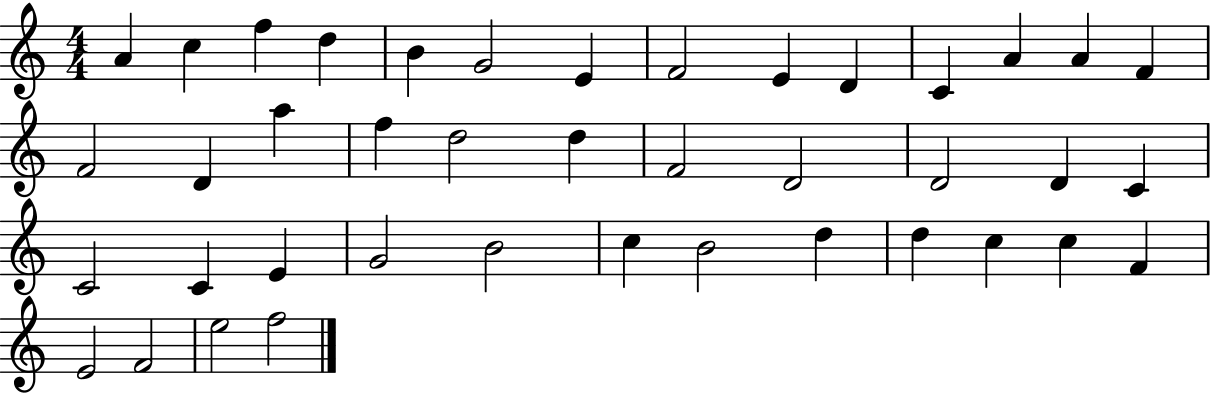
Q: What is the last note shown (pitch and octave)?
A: F5